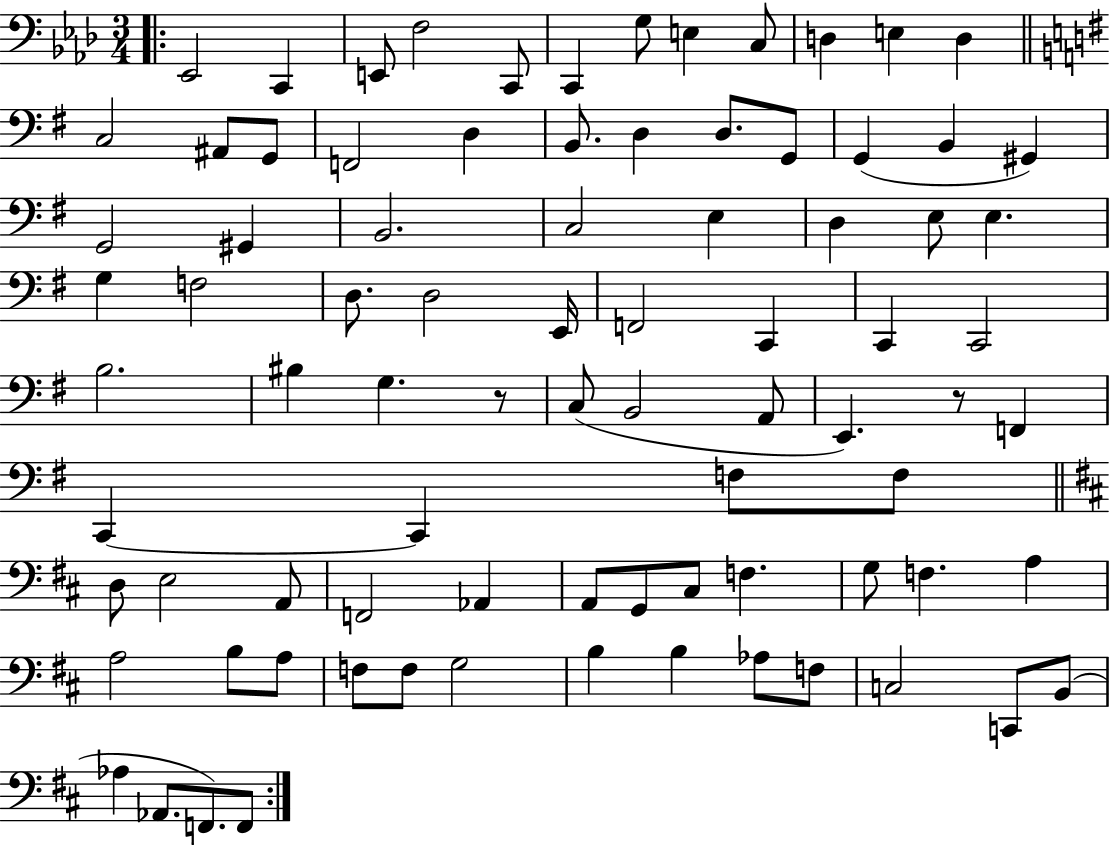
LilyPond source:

{
  \clef bass
  \numericTimeSignature
  \time 3/4
  \key aes \major
  \repeat volta 2 { \bar ".|:" ees,2 c,4 | e,8 f2 c,8 | c,4 g8 e4 c8 | d4 e4 d4 | \break \bar "||" \break \key g \major c2 ais,8 g,8 | f,2 d4 | b,8. d4 d8. g,8 | g,4( b,4 gis,4) | \break g,2 gis,4 | b,2. | c2 e4 | d4 e8 e4. | \break g4 f2 | d8. d2 e,16 | f,2 c,4 | c,4 c,2 | \break b2. | bis4 g4. r8 | c8( b,2 a,8 | e,4.) r8 f,4 | \break c,4~ c,4 f8 f8 | \bar "||" \break \key b \minor d8 e2 a,8 | f,2 aes,4 | a,8 g,8 cis8 f4. | g8 f4. a4 | \break a2 b8 a8 | f8 f8 g2 | b4 b4 aes8 f8 | c2 c,8 b,8( | \break aes4 aes,8. f,8.) f,8 | }
}